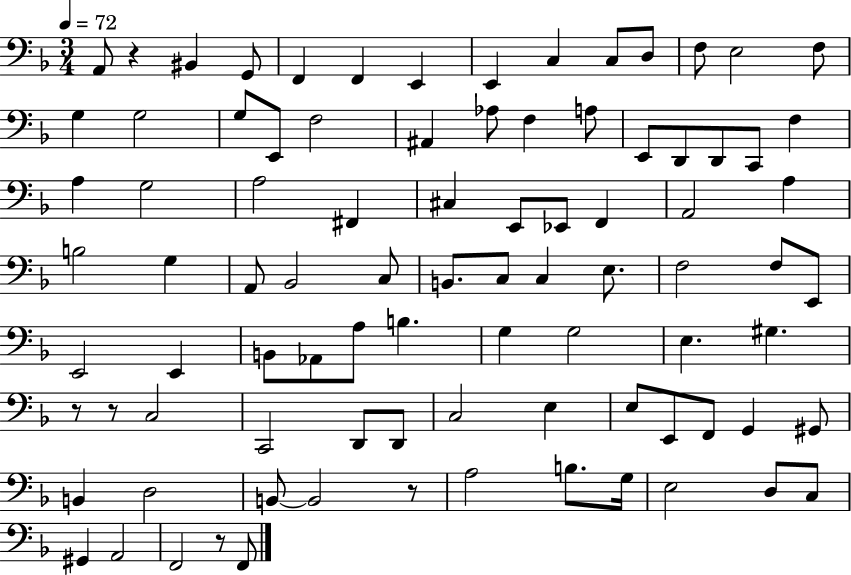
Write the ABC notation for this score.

X:1
T:
M:3/4
L:1/8
Q:1/4=72
K:F clef=bass
A,, z2 ^B,,2 G,, | F,,2 F,,2 E,,2 | E,,2 C,2 C, D, | F, E,4 F, |
G,2 G,4 | G, E,, F,4 | ^A,,2 _A, F,2 =A, | E,, D,, D,, C,, F,2 |
A,2 G,4 | A,4 ^F,,2 | ^C,2 E,, _E,, F,,2 | A,,4 A,2 |
=B,4 G,2 | A,, B,,4 C, | =B,,3/2 C, C,2 E,3/2 | F,4 F, E,, |
E,,4 E,,2 | =B,, _A,, =A, =B,3 | G,2 G,4 | E,3 ^G,3 |
z z C,4 | C,,4 D,, D,, | C,4 E,2 | E, E,, F,, G,,2 ^G,, |
=B,,2 D,4 | =B,,- =B,,4 z | A,4 =B,3/2 G,/2 | E,4 D, C, |
^G,,2 A,,4 | F,,4 z F,, |]